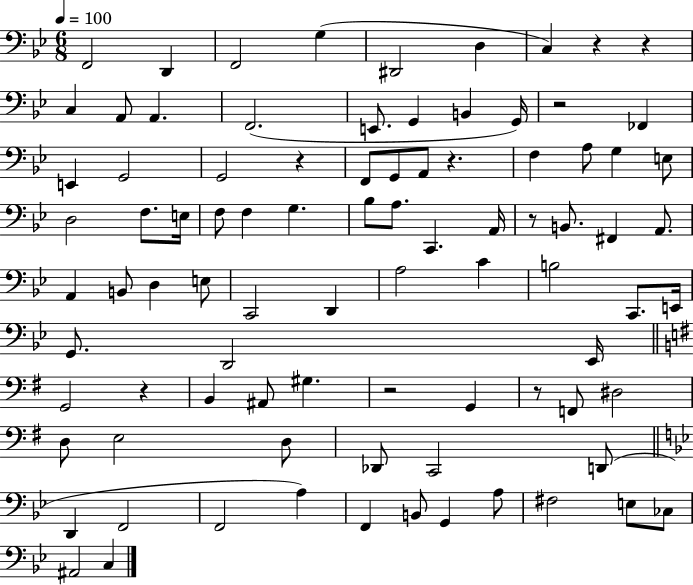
X:1
T:
M:6/8
L:1/8
Q:1/4=100
K:Bb clef=bass
F,,4 D,,2 | F,,4 (G,2 | ^D,,4 =D,2 | C,2) z2 z2 |
C,2 A,, A,,3 | (F,,6 | =E,,3/2 G,,2 =B,,2 G,,/2) | z4 _F,,2 |
=E,,2 G,,4 | G,,4 z2 | F,, G,, A,, z3 | F,2 A, G,2 =E, |
D,4 F,3/2 =E,/2 | F, F,2 G,3 | B, A,3/2 C,,3 A,,/2 | z =B,,3/2 ^F,,2 A,,3/2 |
A,,2 =B,, D,2 =E, | C,,4 D,,2 | A,4 C2 | =B,4 C,,3/2 =E,,/2 |
G,,3/2 D,,4 E,,/2 ||
K:G clef=bass
G,,4 z2 | B,,2 ^A,, ^G,3 | z4 G,,2 | z =F,, ^D,4 |
D, E,4 D, | _D,, C,,4 (=D,, ||
K:Bb clef=bass
D,,2 F,,4 | F,,4 A,2) | F,,2 =B,, G,,2 A, | ^F,4 =E, _C, |
^A,,4 C,2 |]